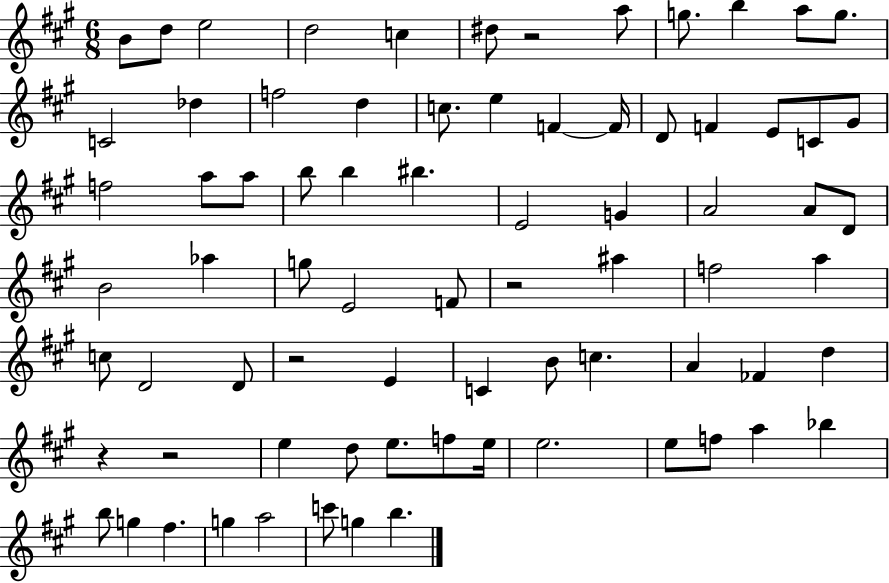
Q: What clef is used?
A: treble